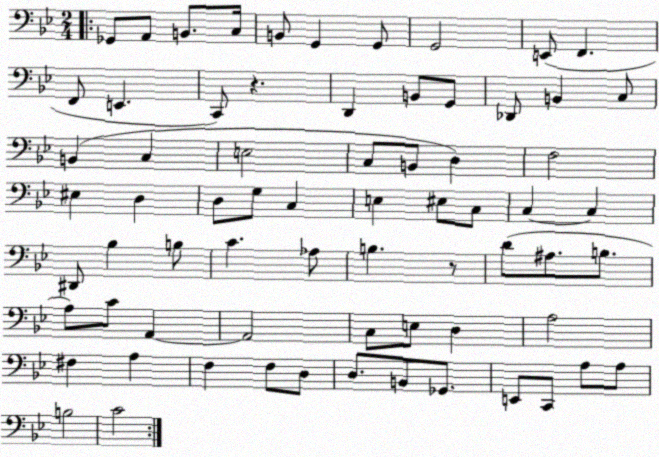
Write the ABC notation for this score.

X:1
T:
M:2/4
L:1/8
K:Bb clef=bass
|: _G,, A,, =B,,3/2 C,/2 | =B,, G,,2 G,, | G,,4 | (=E,, F,,3 |
F,, =E,,3 | C,,) z3 | D,,2 =B,, G,, | _D,, =B,,2 C, |
(=B,,2 C,2 | =E,4 | C, =B,, D,2) | F,4 |
^E,2 D,2 | D, G, C,2 | =E,2 ^E, C, | C,2- C,2 |
^D,, B,2 =B, | C3 _A, | =B,3 z | (D ^A,3/2 =B,3/2 |
A,) C A,,2- | A,,4 | C, =E, D,2 | A,4 |
^F,2 A,2 | F,2 F, D, | D,3/2 =B,, _G,,3/2 | =E,, C,, A, A, |
=B,4 | C4 :|